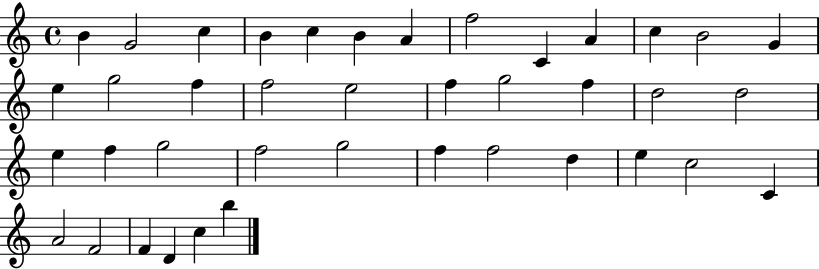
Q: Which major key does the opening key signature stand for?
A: C major